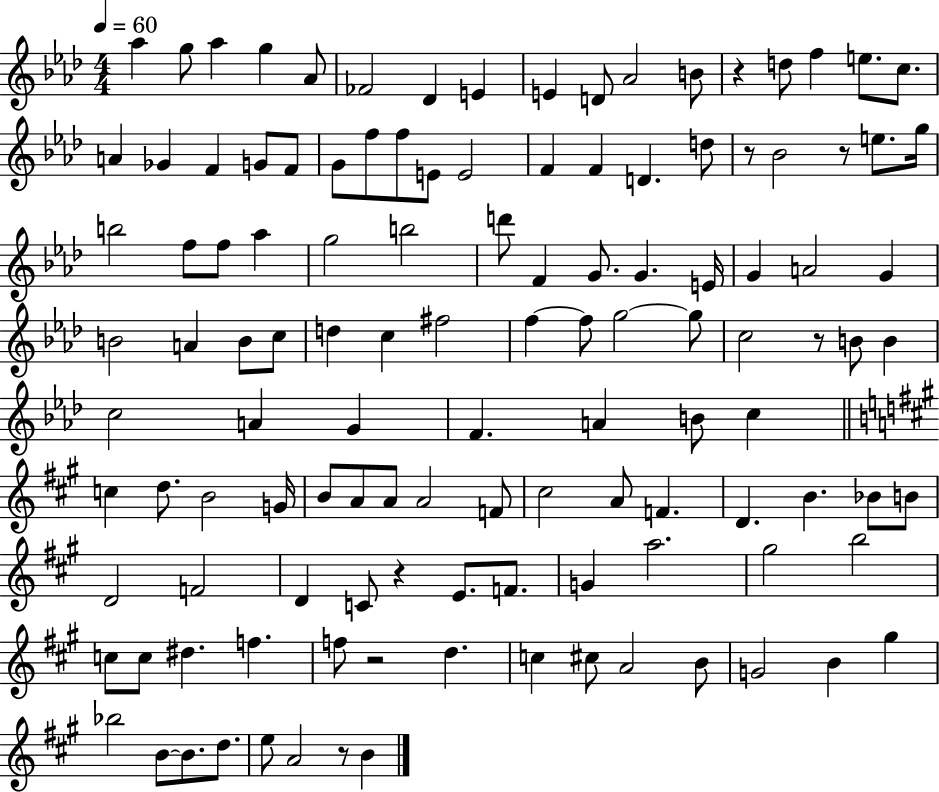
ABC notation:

X:1
T:
M:4/4
L:1/8
Q:1/4=60
K:Ab
a2 g a2 g2 A | _F4 D2 =E2 | =E2 =D A4 =B | z2 =d f2 =e3/2 c3/2 |
=A2 _G2 F2 =G F | G f f =E =E4 | F2 F2 =D3 =d | z B4 z =e3/2 g/2 |
=b4 f f a2 | g4 =b4 | =d' F2 G3/2 G3 =E/2 | G2 =A4 G2 |
=B4 =A2 =B c | =d2 c2 ^f4 | f2- f g4- g | c4 z =B =B2 |
c4 =A2 G2 | F3 =A2 =B c2 ||
K:A
=c2 d3/2 B4 =G/2 | B A A A4 =F | c4 A =F3 | D3 B3 _B =B |
D4 =F4 | D2 =C z2 E3/2 =F3/2 | =G2 a6 | g4 b4 |
=c =c ^d3 =f3 | =f z4 d3 | =c2 ^c A4 B | =G4 B2 ^g2 |
_b4 =B- =B3/2 d3/2 | e A4 z B2 |]